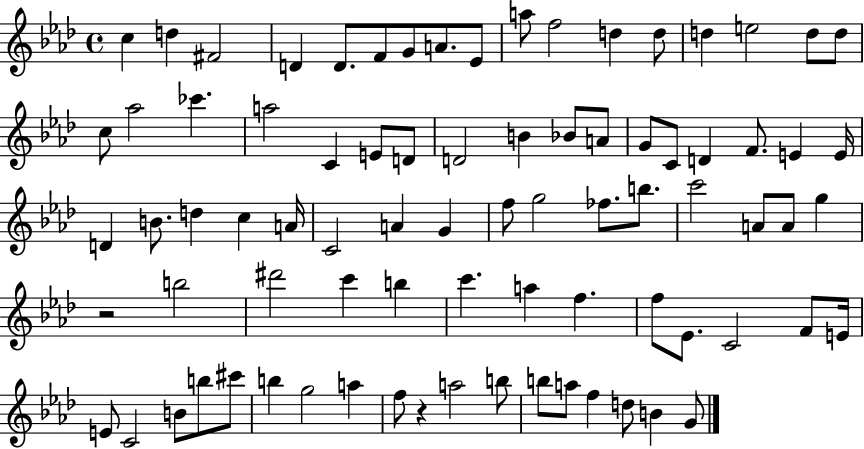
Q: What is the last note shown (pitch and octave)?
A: G4